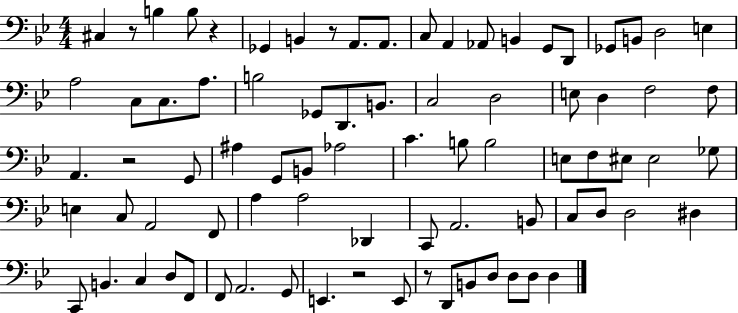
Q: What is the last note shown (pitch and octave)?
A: D3